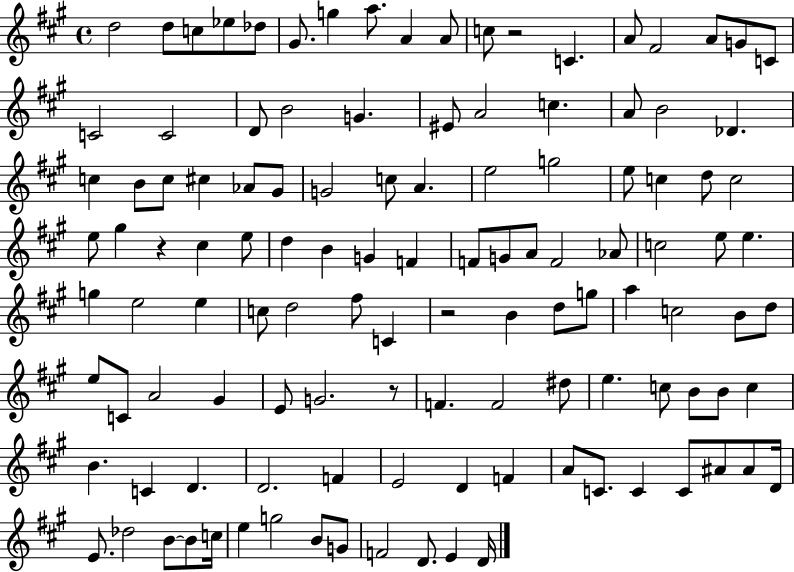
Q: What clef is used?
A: treble